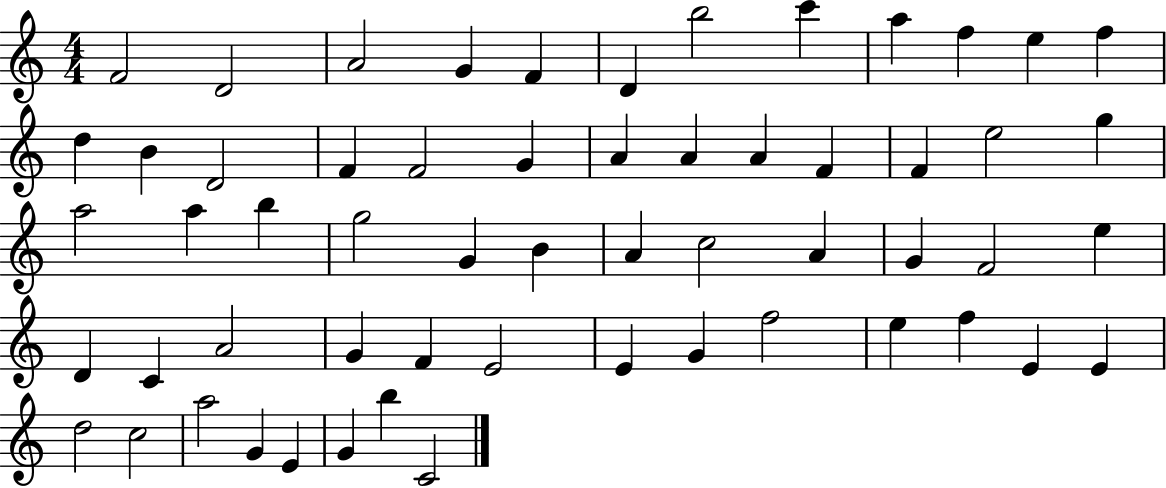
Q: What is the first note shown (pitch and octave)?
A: F4